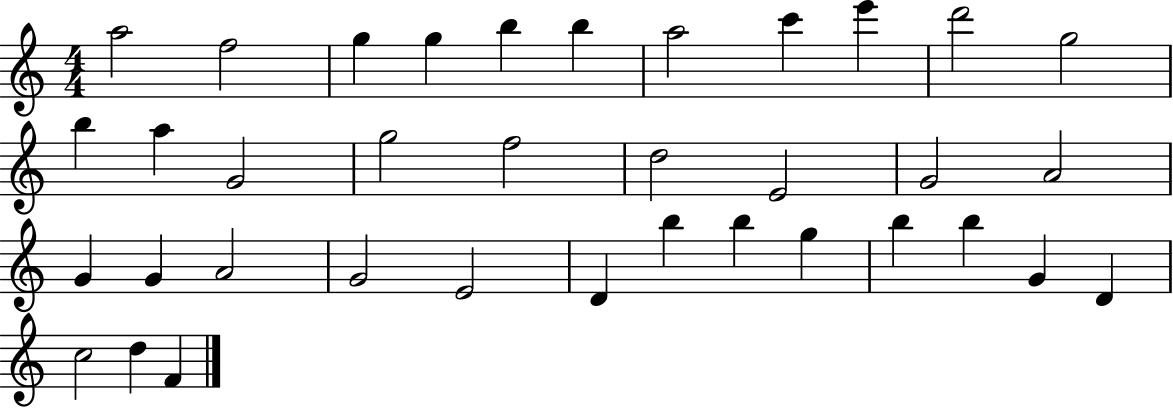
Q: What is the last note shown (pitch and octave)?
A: F4